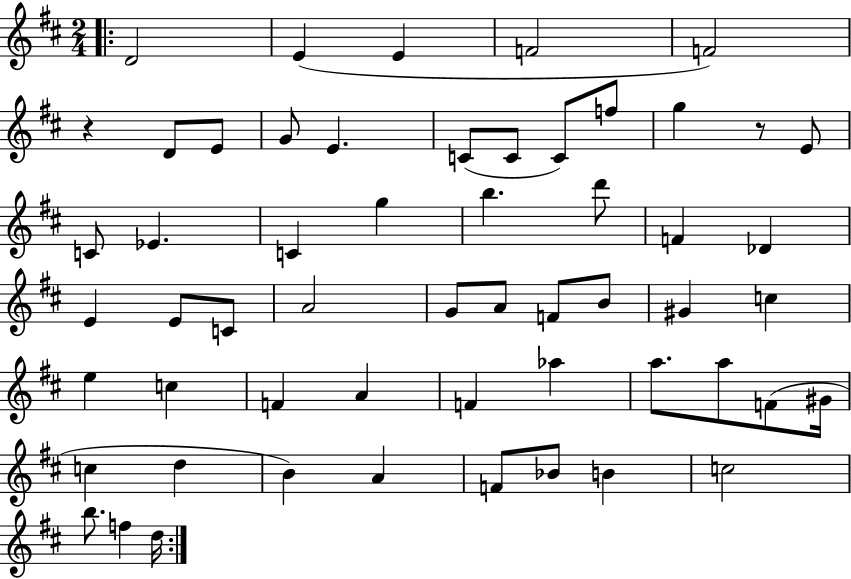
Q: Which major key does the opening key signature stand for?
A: D major